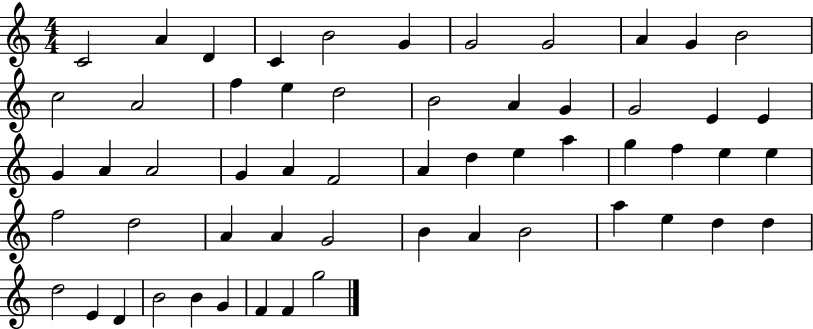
{
  \clef treble
  \numericTimeSignature
  \time 4/4
  \key c \major
  c'2 a'4 d'4 | c'4 b'2 g'4 | g'2 g'2 | a'4 g'4 b'2 | \break c''2 a'2 | f''4 e''4 d''2 | b'2 a'4 g'4 | g'2 e'4 e'4 | \break g'4 a'4 a'2 | g'4 a'4 f'2 | a'4 d''4 e''4 a''4 | g''4 f''4 e''4 e''4 | \break f''2 d''2 | a'4 a'4 g'2 | b'4 a'4 b'2 | a''4 e''4 d''4 d''4 | \break d''2 e'4 d'4 | b'2 b'4 g'4 | f'4 f'4 g''2 | \bar "|."
}